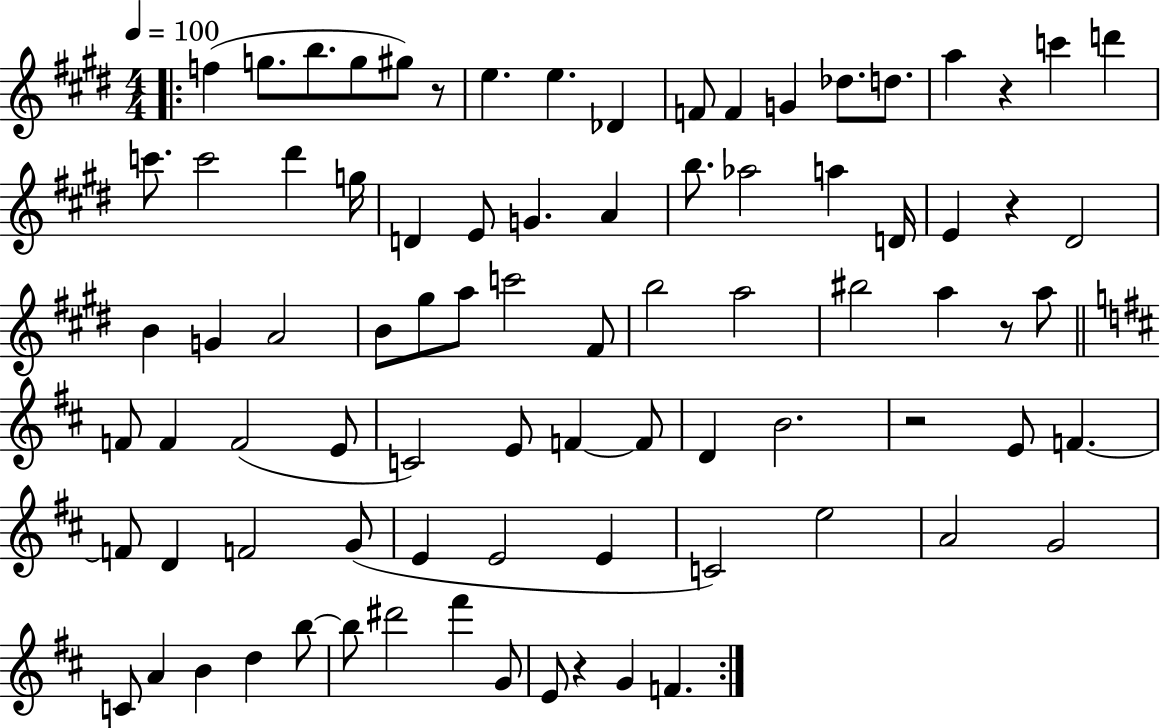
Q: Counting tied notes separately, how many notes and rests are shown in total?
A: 84